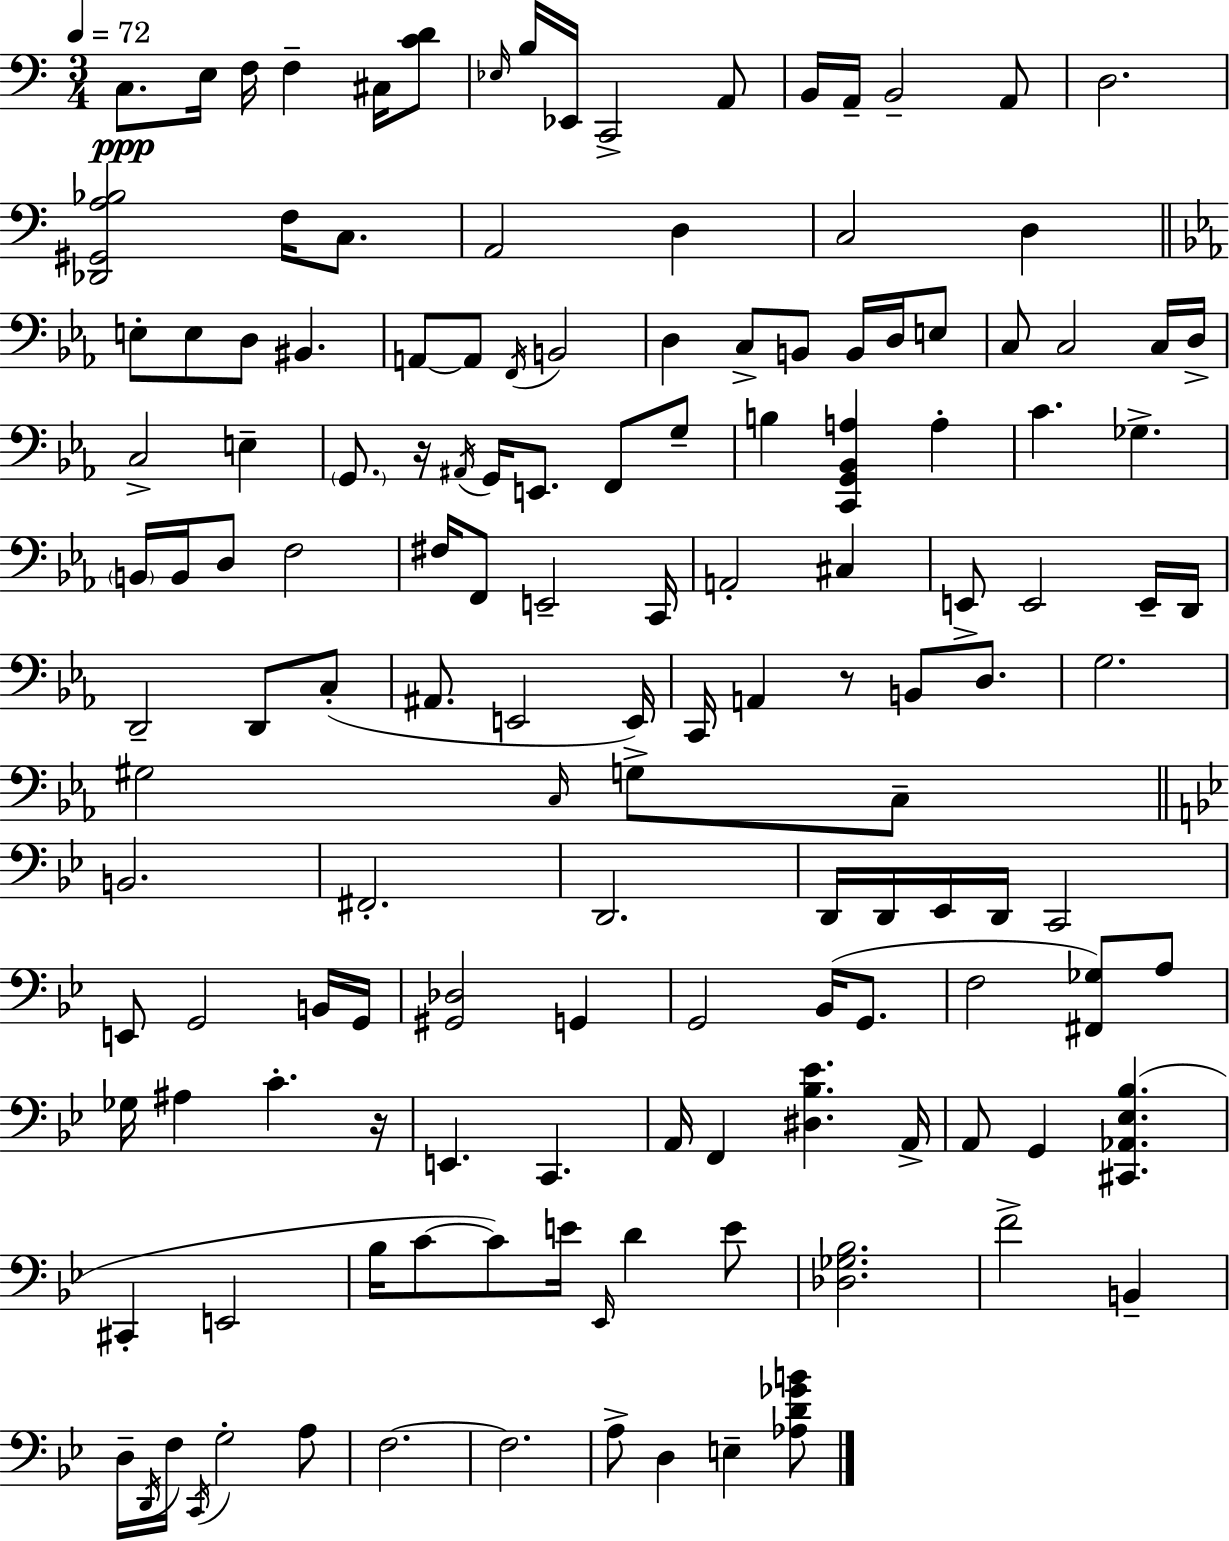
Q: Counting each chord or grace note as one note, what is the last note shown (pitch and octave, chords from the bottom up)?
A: [Ab3,D4,Gb4,B4]